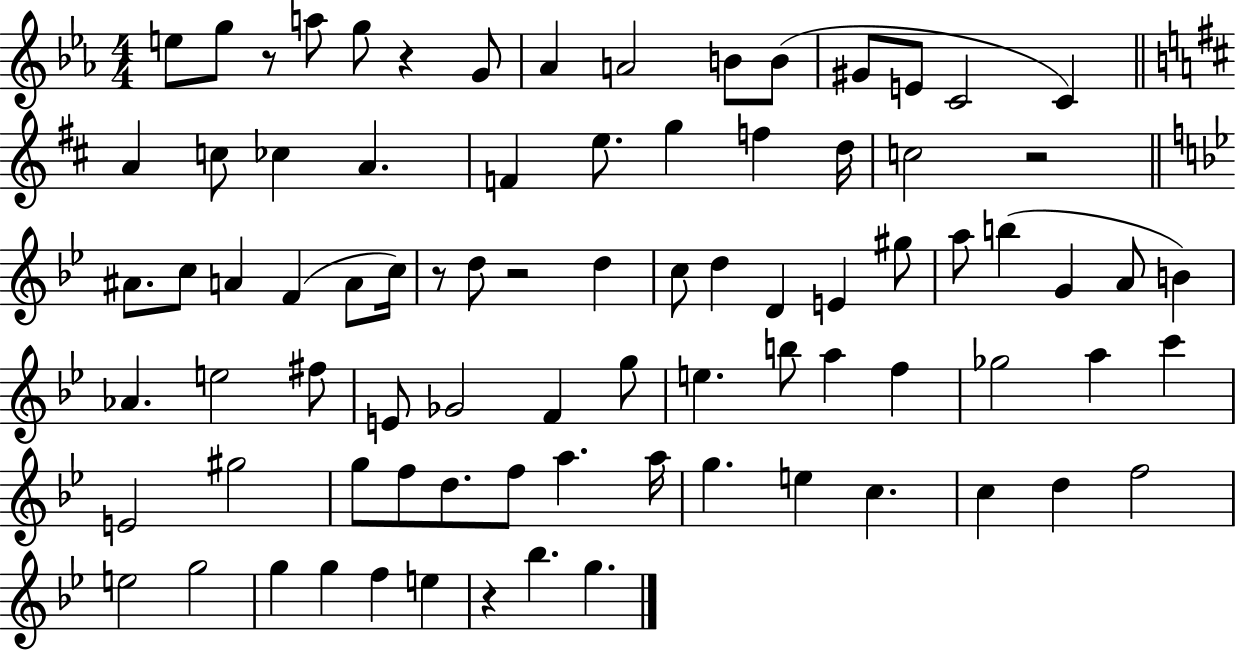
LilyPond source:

{
  \clef treble
  \numericTimeSignature
  \time 4/4
  \key ees \major
  e''8 g''8 r8 a''8 g''8 r4 g'8 | aes'4 a'2 b'8 b'8( | gis'8 e'8 c'2 c'4) | \bar "||" \break \key d \major a'4 c''8 ces''4 a'4. | f'4 e''8. g''4 f''4 d''16 | c''2 r2 | \bar "||" \break \key bes \major ais'8. c''8 a'4 f'4( a'8 c''16) | r8 d''8 r2 d''4 | c''8 d''4 d'4 e'4 gis''8 | a''8 b''4( g'4 a'8 b'4) | \break aes'4. e''2 fis''8 | e'8 ges'2 f'4 g''8 | e''4. b''8 a''4 f''4 | ges''2 a''4 c'''4 | \break e'2 gis''2 | g''8 f''8 d''8. f''8 a''4. a''16 | g''4. e''4 c''4. | c''4 d''4 f''2 | \break e''2 g''2 | g''4 g''4 f''4 e''4 | r4 bes''4. g''4. | \bar "|."
}